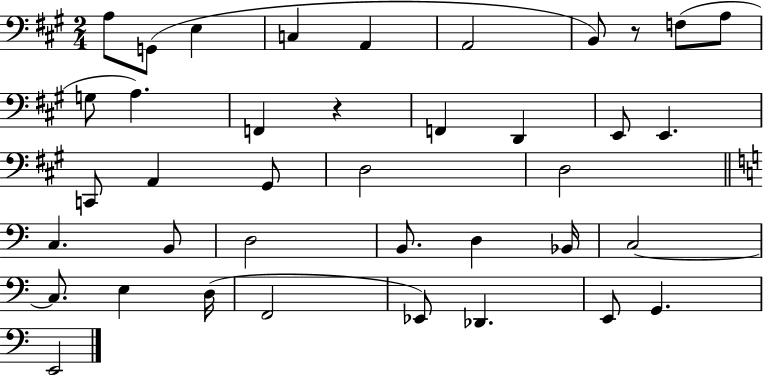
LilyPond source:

{
  \clef bass
  \numericTimeSignature
  \time 2/4
  \key a \major
  a8 g,8( e4 | c4 a,4 | a,2 | b,8) r8 f8( a8 | \break g8 a4.) | f,4 r4 | f,4 d,4 | e,8 e,4. | \break c,8 a,4 gis,8 | d2 | d2 | \bar "||" \break \key a \minor c4. b,8 | d2 | b,8. d4 bes,16 | c2~ | \break c8. e4 d16( | f,2 | ees,8) des,4. | e,8 g,4. | \break e,2 | \bar "|."
}